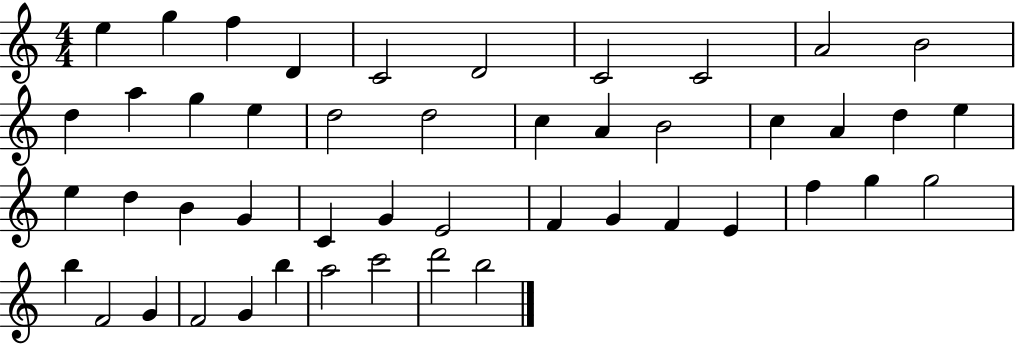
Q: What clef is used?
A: treble